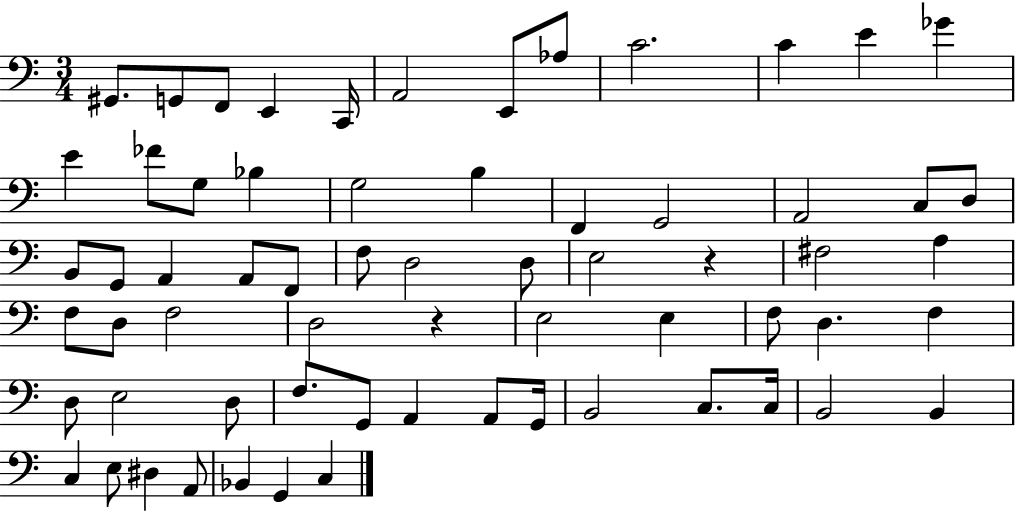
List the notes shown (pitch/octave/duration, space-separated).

G#2/e. G2/e F2/e E2/q C2/s A2/h E2/e Ab3/e C4/h. C4/q E4/q Gb4/q E4/q Fb4/e G3/e Bb3/q G3/h B3/q F2/q G2/h A2/h C3/e D3/e B2/e G2/e A2/q A2/e F2/e F3/e D3/h D3/e E3/h R/q F#3/h A3/q F3/e D3/e F3/h D3/h R/q E3/h E3/q F3/e D3/q. F3/q D3/e E3/h D3/e F3/e. G2/e A2/q A2/e G2/s B2/h C3/e. C3/s B2/h B2/q C3/q E3/e D#3/q A2/e Bb2/q G2/q C3/q